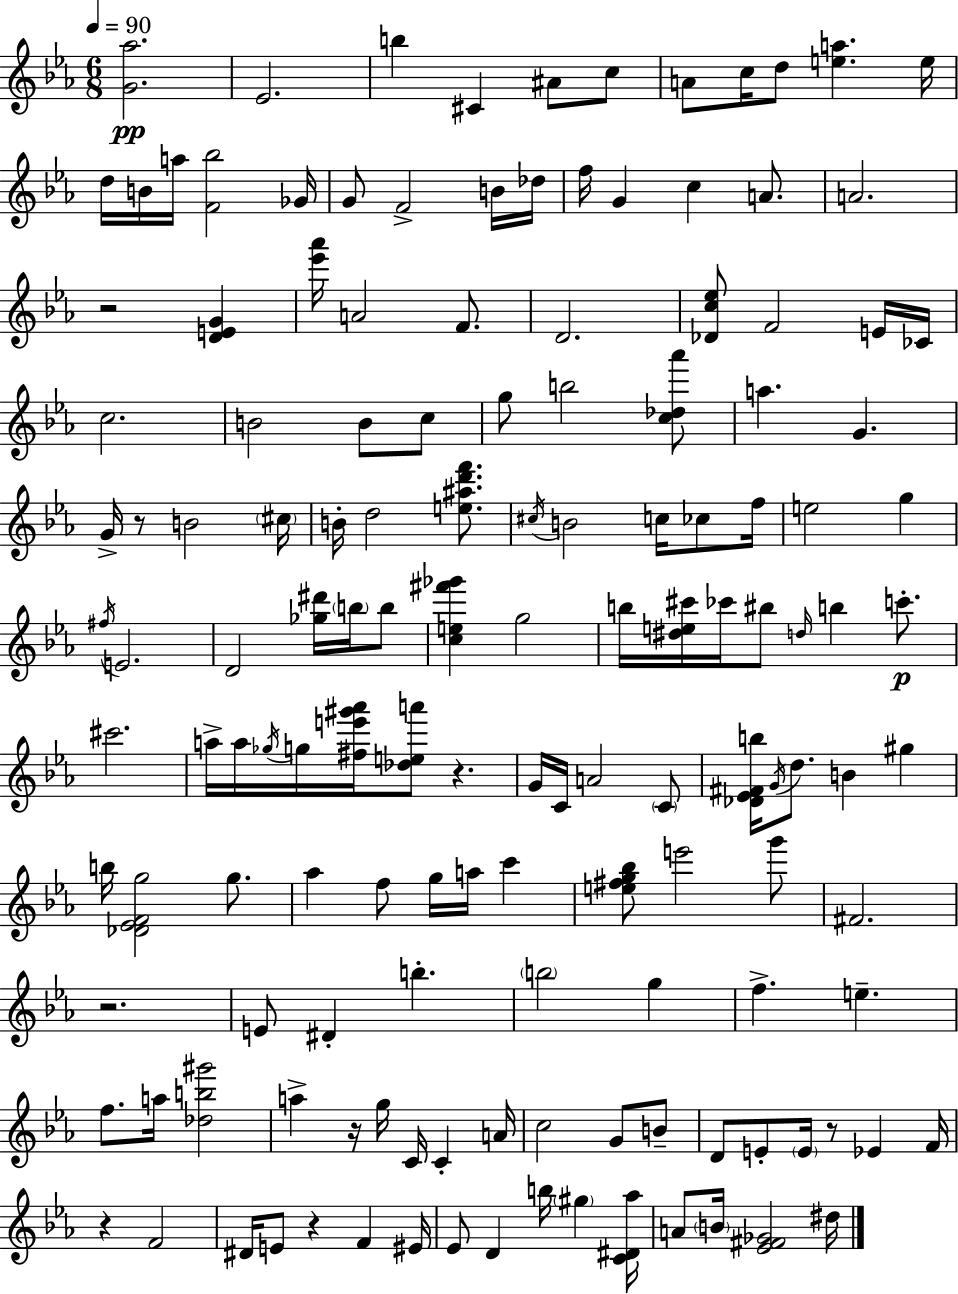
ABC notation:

X:1
T:
M:6/8
L:1/8
Q:1/4=90
K:Eb
!pp![Ga]6 | E6 | =b2 ^C2 ^A =c | =A c/2 d [=e=a]3 =e/2 |
d/2 =B/2 =a/2 [F_b]4 _G/2 | G !accent!F4 =B/2 _d/2 | f/2 G2 c2 =A3/2 | =A6 |
z4 [D=EG]2 | [e'a']/2 =A4 F3/2 | D6 | [_Dce] F4 =E/2 _C/2 |
c6 | =B4 =B c | g =b4 [c_da'] | =a3 G3 |
!accent!G/2 z =B4 ^c/2 | .=B/2 d4 [=e^ad'f']3/2 | {/^c/2} =B4 =c/2 _c f/2 | =e4 g2 |
{/^f/2} =E6 | D4 [_g^d']/2 =b/2 =b | [c=e^f'_g']2 =g4 | =b/2 [^d=e^c']/2 _c'/2 ^b {=d/2} =b2 !p!.=c'3/2 |
^c'6 | !accent!=a/2 =a/2 {/_g/2} =g/2 [^f=e'^g'_a']/2 [_d=e=a'] z3 | G/2 C/2 =A4 C | [_DE^F=b]/2 {/G/2} =d3/2 =B2 ^g2 |
=b/2 [_DEFg]4 g3/2 | a2 f g/2 =a/2 c'2 | [=e^fgb] =e'4 g' | ^F6 |
z6 | =E .^D2 .=b3 | =b4 g2 | !accent!f3 !tenuto!=e3 |
f3/2 =a/2 [_d=b^g']4 | !accent!=a2 z/2 g/2 C/2 .C2 =A/2 | c4 G !tenuto!=B | D .=E =E/2 z _E2 F/2 |
z2 F4 | ^D/2 =E z2 F2 ^E/2 | E D2 =b/2 ^g2 [C^Da]/2 | =A =B/2 [E^F_G]4 ^d/2 |]